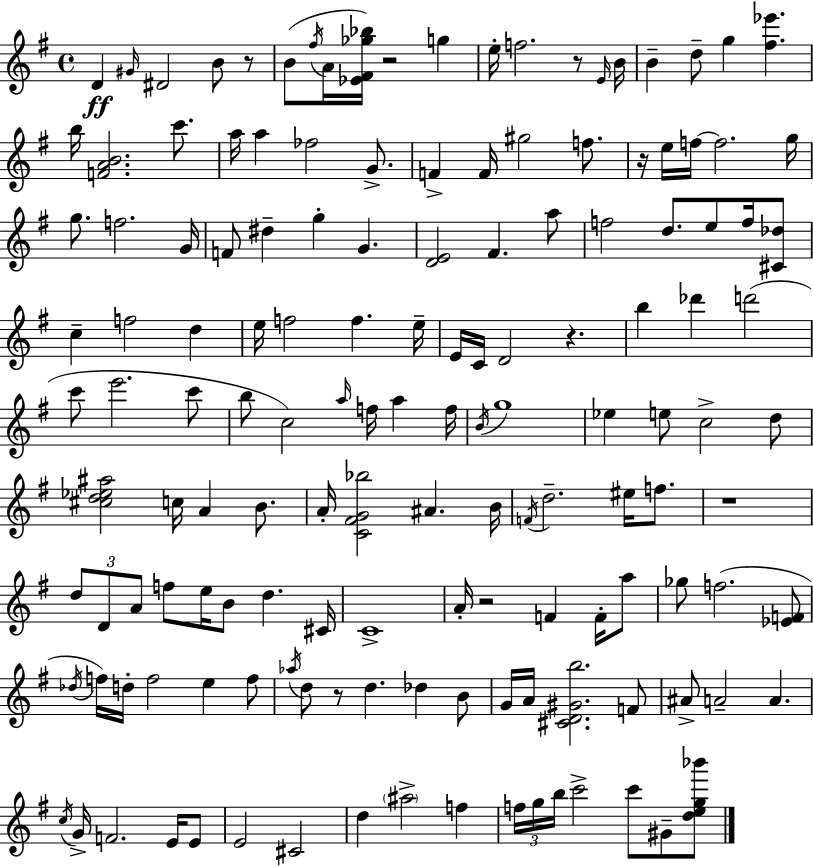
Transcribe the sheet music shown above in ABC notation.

X:1
T:
M:C
L:1/8
K:Em
!ff!D2 {^G/2} ^D4 B z | (B {/f/2} A/2 [_EF_g_b]/2) z4 =g2 | .e/2 =f6 z {E/2} B/2 | !tenuto!B2 !tenuto!d g2 [f_e']3 |
b/2 [=FAB]6 c'3/2 | a/2 a2 _f4 !accent!G3/2 | !accent!=F2 =F/2 ^g4 =f3/2 | z/2 e/2 =f/2- =f6 g/2 |
g3/2 =f6 G/2 | =F !tenuto!^d2 .g2 G3 | [DE]4 F3 a | =f4 d3/2 e =f/2 [^C_d] |
!tenuto!c2 =f4 d2 | e/2 =f4 =f3 !tenuto!e/2 | E/2 C/2 D4 z3 | b2 _d'2 (=d'4 |
c' e'6 c' | b c4) {a/2} =f/2 a2 =f/2 | {/B/2} g8 | _e2 =e !accent!c4 d |
[^cd_e^a]4 =c/2 =A2 B3/2 | .A/2 [CFG_b]4 ^A3 =B/2 | {/=F/2} !tenuto!d6 ^e/2 =f3/2 | z8 |
(3d D A =f e/2 B d3 ^C/2 | !accent!C8 | .A/2 z4 =F2 .=F/2 a | _g (=f6 [_E=F] |
{/_d/2} =f/2) .=d/2 =f4 e2 =f | {/_a/2} d z d3 _d2 B | G/2 A/2 [^CD^Gb]6 =F | !accent!^A !tenuto!=A4 =A3 |
{/c/2} !accent!G/2 =F6 E/2 E | E4 ^C4 | d2 !accent!^a4 =f2 | (3=f/2 g/2 b/2 !accent!c'4 c' !tenuto!^G [de=g_b'] |]